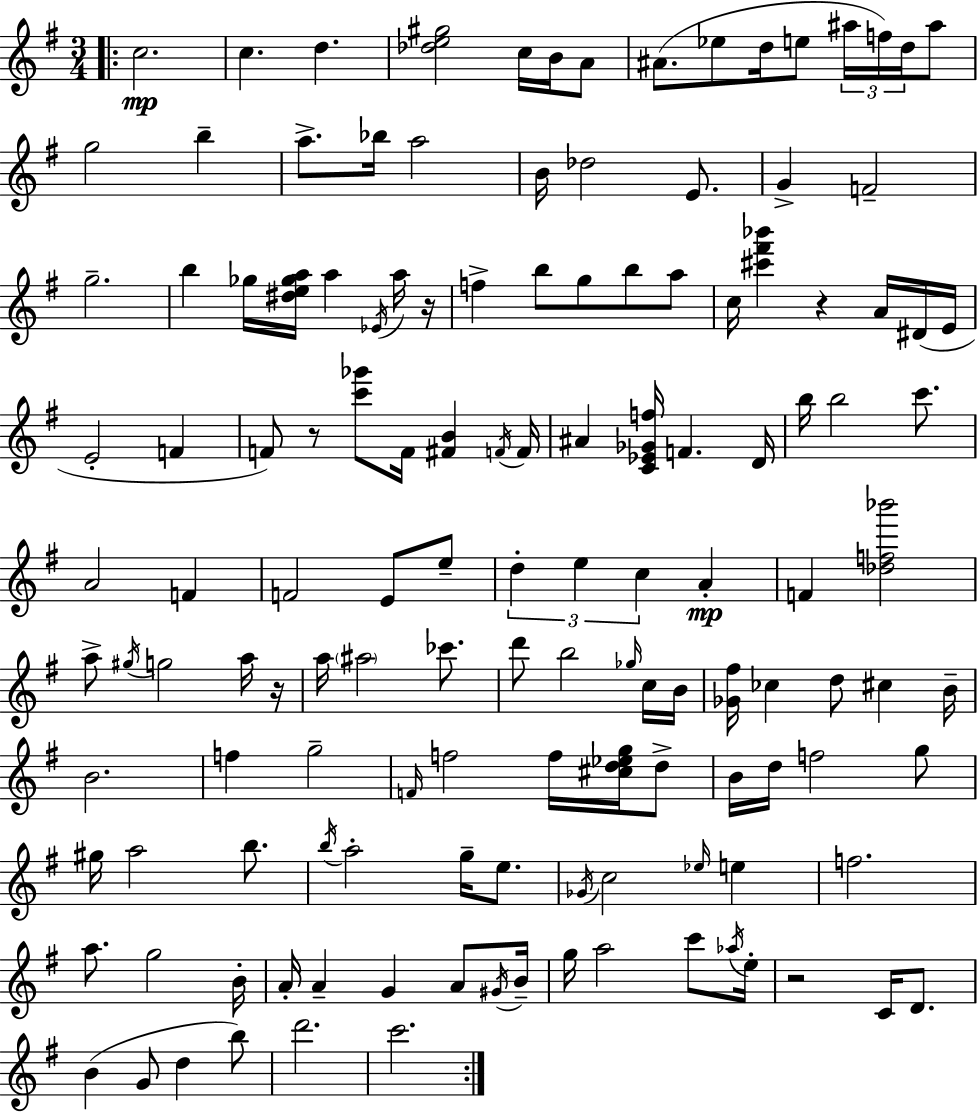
C5/h. C5/q. D5/q. [Db5,E5,G#5]/h C5/s B4/s A4/e A#4/e. Eb5/e D5/s E5/e 3(A#5/s F5/s D5/s) A#5/e G5/h B5/q A5/e. Bb5/s A5/h B4/s Db5/h E4/e. G4/q F4/h G5/h. B5/q Gb5/s [D#5,E5,Gb5,A5]/s A5/q {Eb4/s} A5/s R/s F5/q B5/e G5/e B5/e A5/e C5/s [C#6,F#6,Bb6]/q R/q A4/s D#4/s E4/s E4/h F4/q F4/e R/e [C6,Gb6]/e F4/s [F#4,B4]/q {F4/s} F4/s A#4/q [C4,Eb4,Gb4,F5]/s F4/q. D4/s B5/s B5/h C6/e. A4/h F4/q F4/h E4/e E5/e 3(D5/q E5/q C5/q) A4/q F4/q [Db5,F5,Bb6]/h A5/e {G#5/s} G5/h A5/s R/s A5/s A#5/h Cb6/e. D6/e B5/h {Gb5/s} C5/s B4/s [Gb4,F#5]/s Cb5/q D5/e C#5/q B4/s B4/h. F5/q G5/h {F4/s} F5/h F5/s [C#5,D5,Eb5,G5]/s D5/e B4/s D5/s F5/h G5/e G#5/s A5/h B5/e. {B5/s} A5/h G5/s E5/e. {Gb4/s} C5/h {Eb5/s} E5/q F5/h. A5/e. G5/h B4/s A4/s A4/q G4/q A4/e {G#4/s} B4/s G5/s A5/h C6/e {Ab5/s} E5/s R/h C4/s D4/e. B4/q G4/e D5/q B5/e D6/h. C6/h.